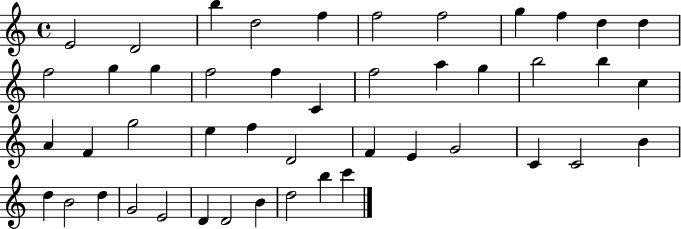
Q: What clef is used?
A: treble